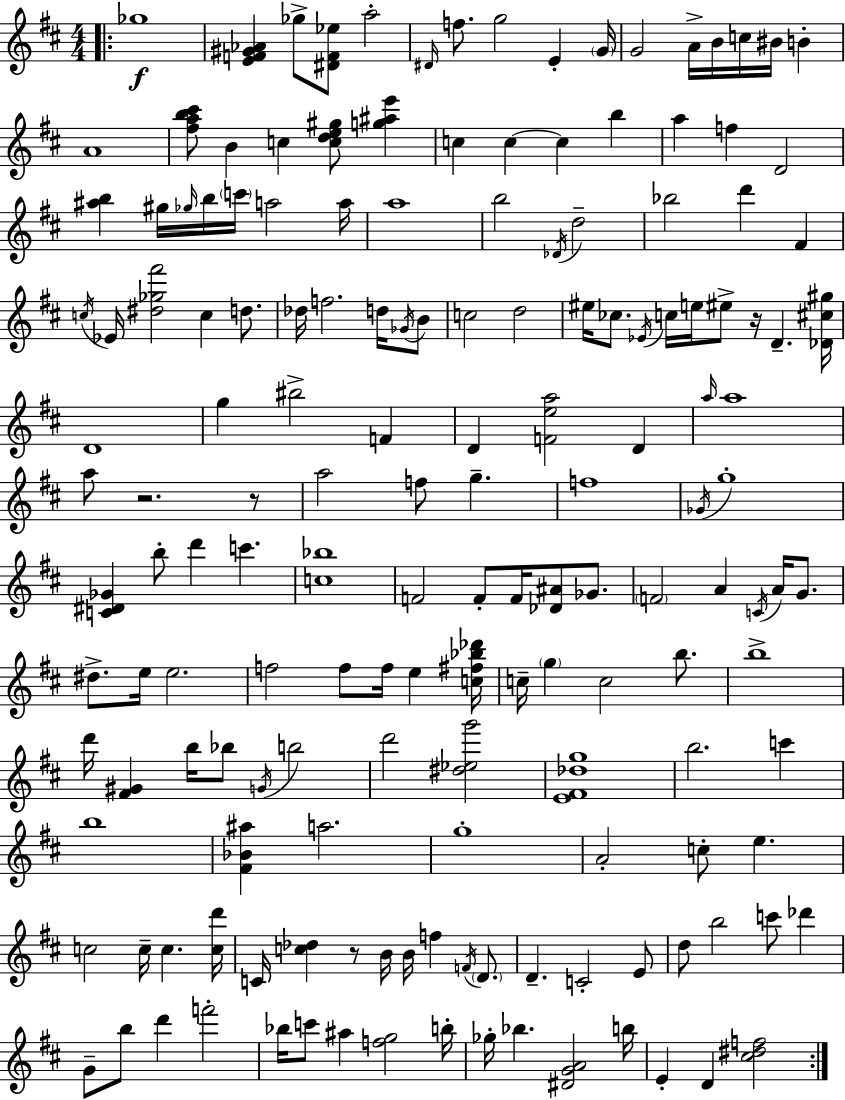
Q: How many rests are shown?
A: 4